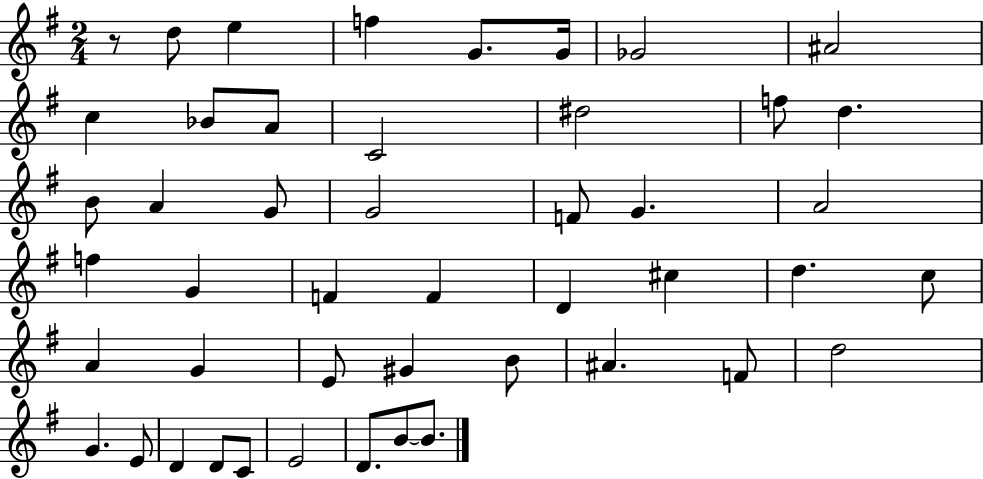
{
  \clef treble
  \numericTimeSignature
  \time 2/4
  \key g \major
  r8 d''8 e''4 | f''4 g'8. g'16 | ges'2 | ais'2 | \break c''4 bes'8 a'8 | c'2 | dis''2 | f''8 d''4. | \break b'8 a'4 g'8 | g'2 | f'8 g'4. | a'2 | \break f''4 g'4 | f'4 f'4 | d'4 cis''4 | d''4. c''8 | \break a'4 g'4 | e'8 gis'4 b'8 | ais'4. f'8 | d''2 | \break g'4. e'8 | d'4 d'8 c'8 | e'2 | d'8. b'8~ b'8. | \break \bar "|."
}